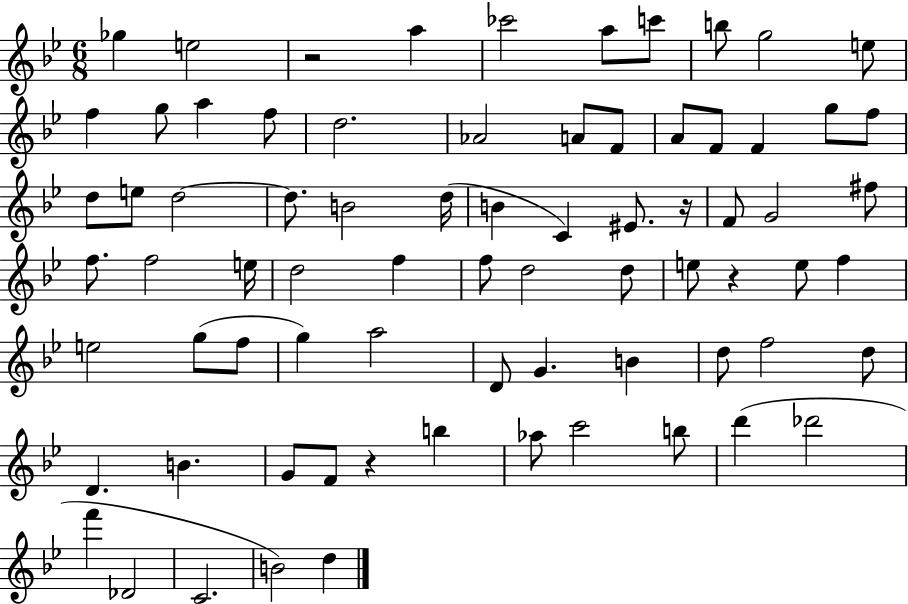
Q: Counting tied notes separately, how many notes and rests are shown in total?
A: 75